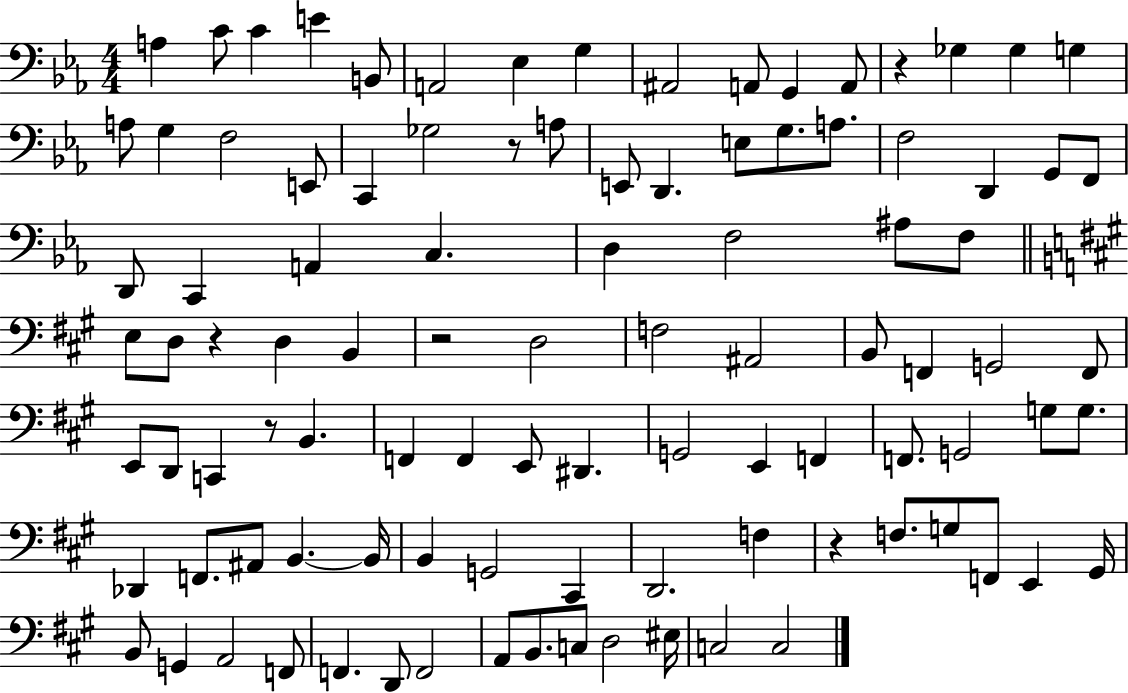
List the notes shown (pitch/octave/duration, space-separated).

A3/q C4/e C4/q E4/q B2/e A2/h Eb3/q G3/q A#2/h A2/e G2/q A2/e R/q Gb3/q Gb3/q G3/q A3/e G3/q F3/h E2/e C2/q Gb3/h R/e A3/e E2/e D2/q. E3/e G3/e. A3/e. F3/h D2/q G2/e F2/e D2/e C2/q A2/q C3/q. D3/q F3/h A#3/e F3/e E3/e D3/e R/q D3/q B2/q R/h D3/h F3/h A#2/h B2/e F2/q G2/h F2/e E2/e D2/e C2/q R/e B2/q. F2/q F2/q E2/e D#2/q. G2/h E2/q F2/q F2/e. G2/h G3/e G3/e. Db2/q F2/e. A#2/e B2/q. B2/s B2/q G2/h C#2/q D2/h. F3/q R/q F3/e. G3/e F2/e E2/q G#2/s B2/e G2/q A2/h F2/e F2/q. D2/e F2/h A2/e B2/e. C3/e D3/h E#3/s C3/h C3/h